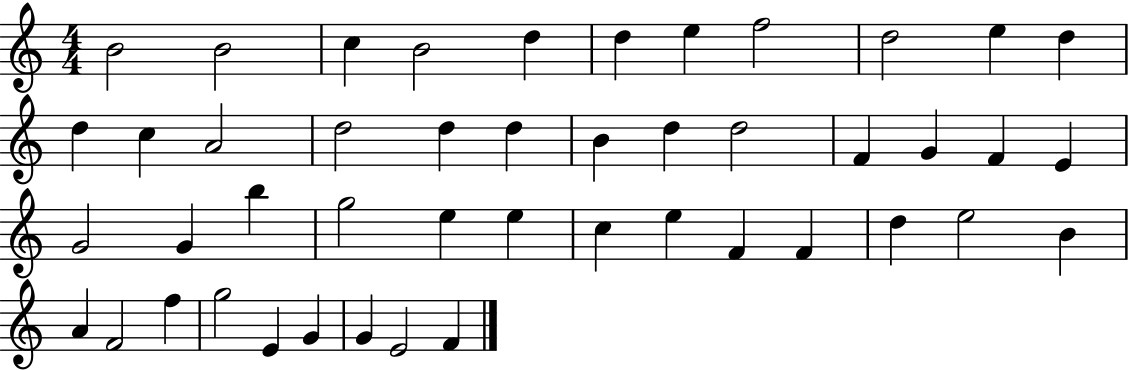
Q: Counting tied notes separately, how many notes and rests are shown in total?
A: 46